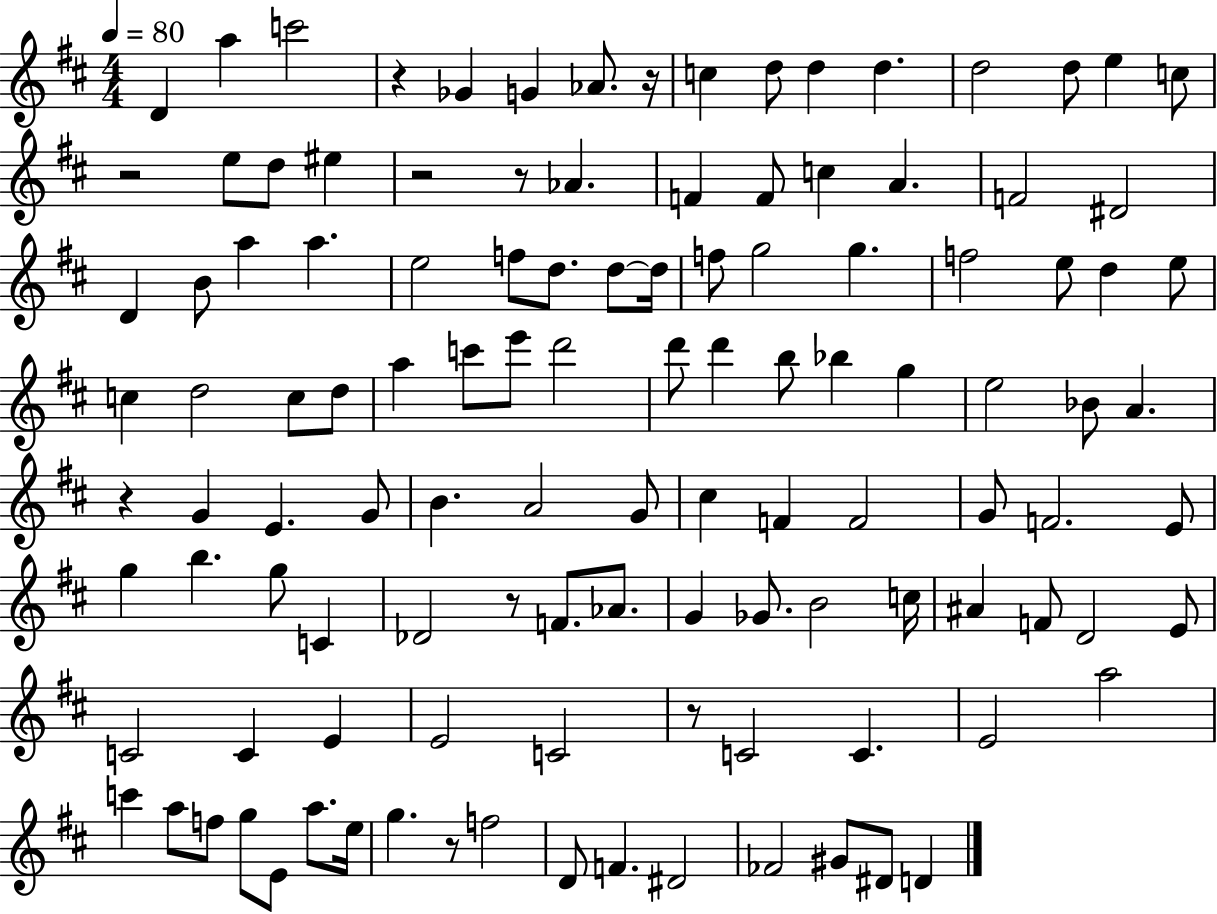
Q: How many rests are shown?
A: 9